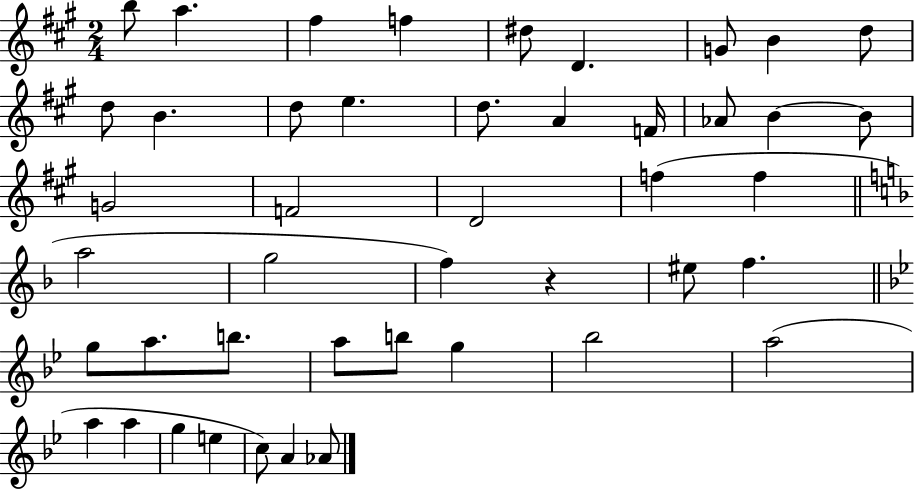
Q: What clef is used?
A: treble